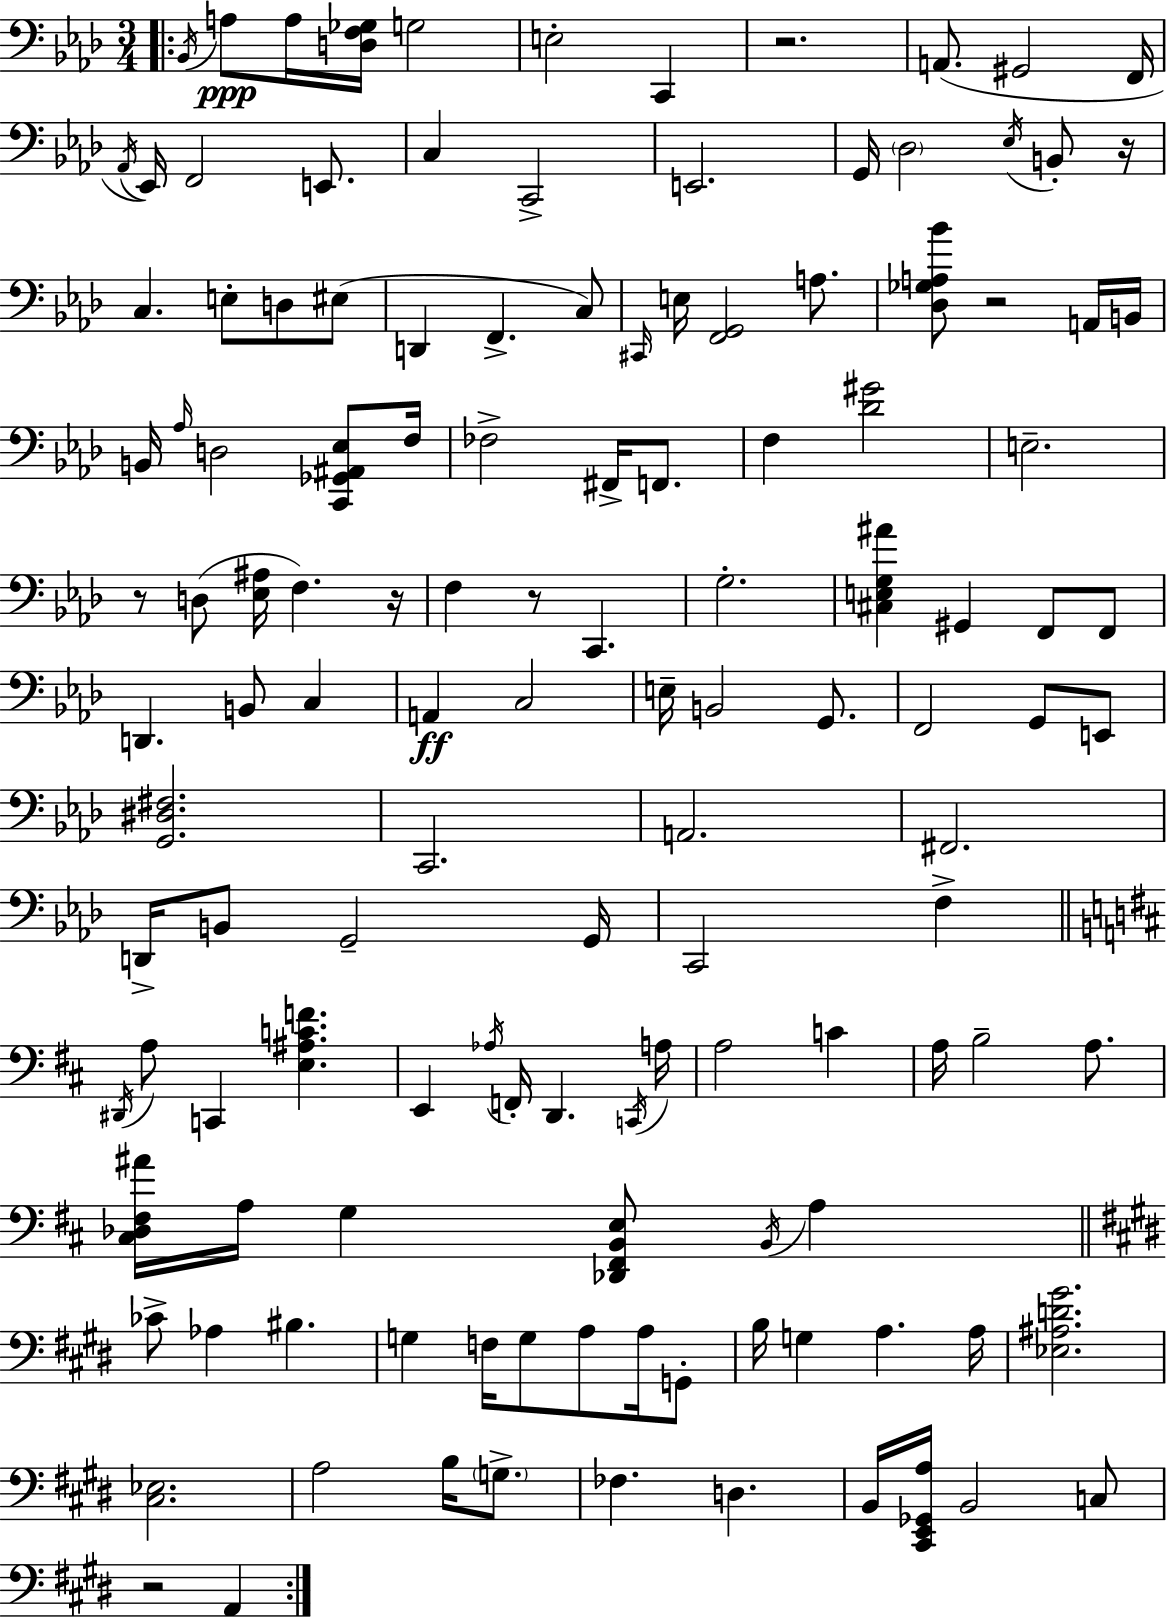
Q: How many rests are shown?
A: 7